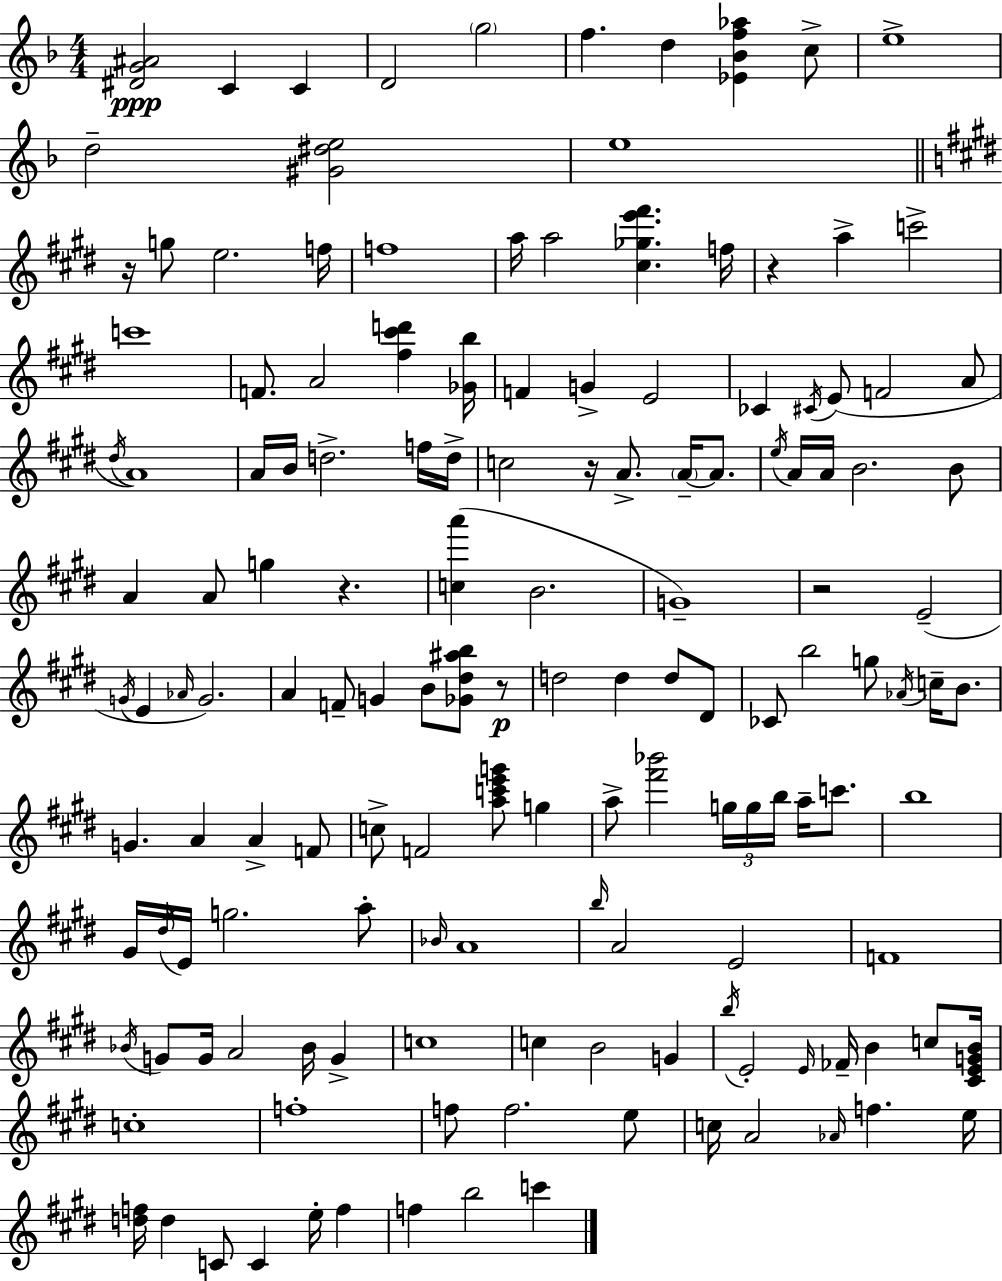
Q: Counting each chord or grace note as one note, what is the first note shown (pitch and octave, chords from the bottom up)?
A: [D#4,G4,A#4]